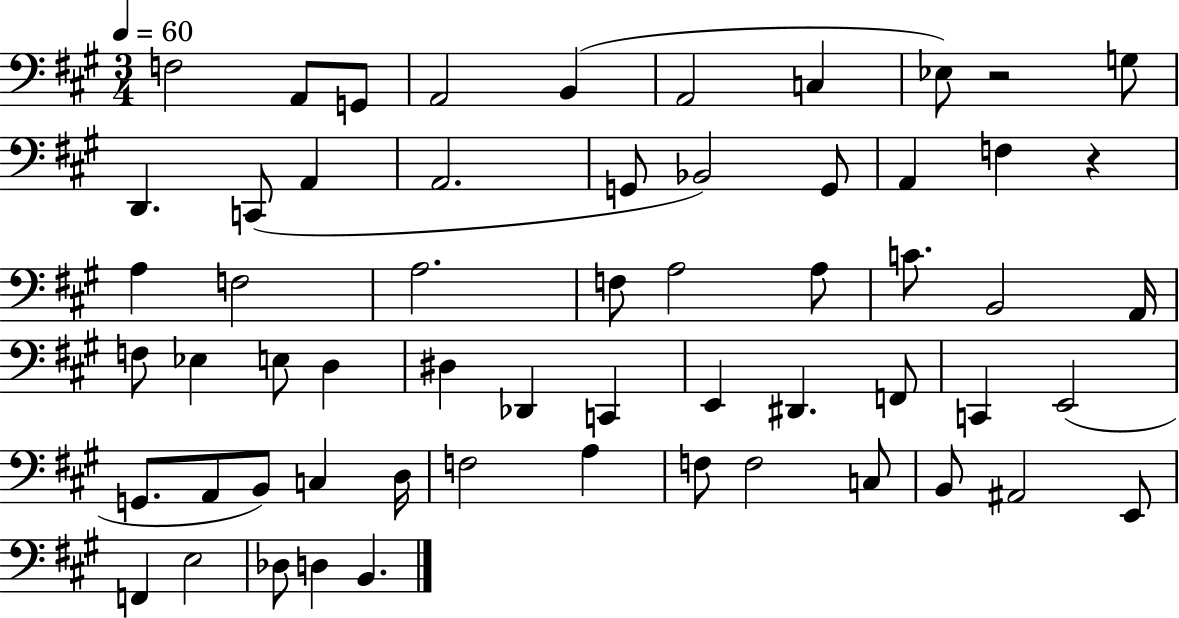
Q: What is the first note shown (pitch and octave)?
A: F3